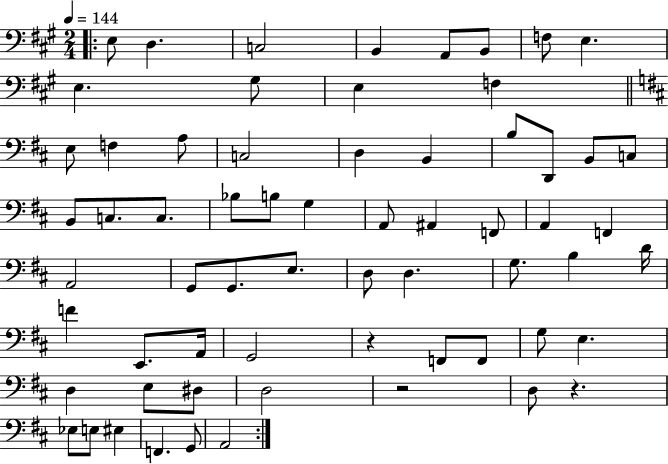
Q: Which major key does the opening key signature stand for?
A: A major